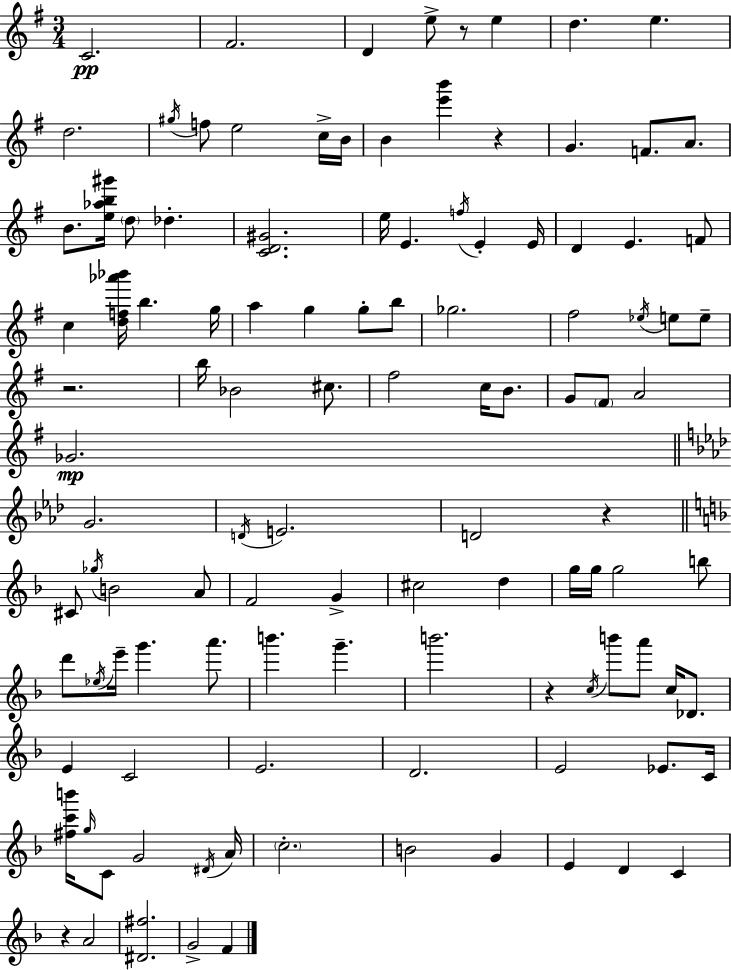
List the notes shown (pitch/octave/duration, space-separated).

C4/h. F#4/h. D4/q E5/e R/e E5/q D5/q. E5/q. D5/h. {G#5/s} F5/e E5/h C5/s B4/s B4/q [E6,B6]/q R/q G4/q. F4/e. A4/e. B4/e. [E5,Ab5,B5,G#6]/s D5/e Db5/q. [C4,D4,G#4]/h. E5/s E4/q. {F5/s} E4/q E4/s D4/q E4/q. F4/e C5/q [D5,F5,Ab6,Bb6]/s B5/q. G5/s A5/q G5/q G5/e B5/e Gb5/h. F#5/h {Eb5/s} E5/e E5/e R/h. B5/s Bb4/h C#5/e. F#5/h C5/s B4/e. G4/e F#4/e A4/h Gb4/h. G4/h. {D4/s} E4/h. D4/h R/q C#4/e {Gb5/s} B4/h A4/e F4/h G4/q C#5/h D5/q G5/s G5/s G5/h B5/e D6/e {Eb5/s} E6/s G6/q. A6/e. B6/q. G6/q. B6/h. R/q {C5/s} B6/e A6/e C5/s Db4/e. E4/q C4/h E4/h. D4/h. E4/h Eb4/e. C4/s [F#5,C6,B6]/s {G5/s} C4/e G4/h {D#4/s} A4/s C5/h. B4/h G4/q E4/q D4/q C4/q R/q A4/h [D#4,F#5]/h. G4/h F4/q